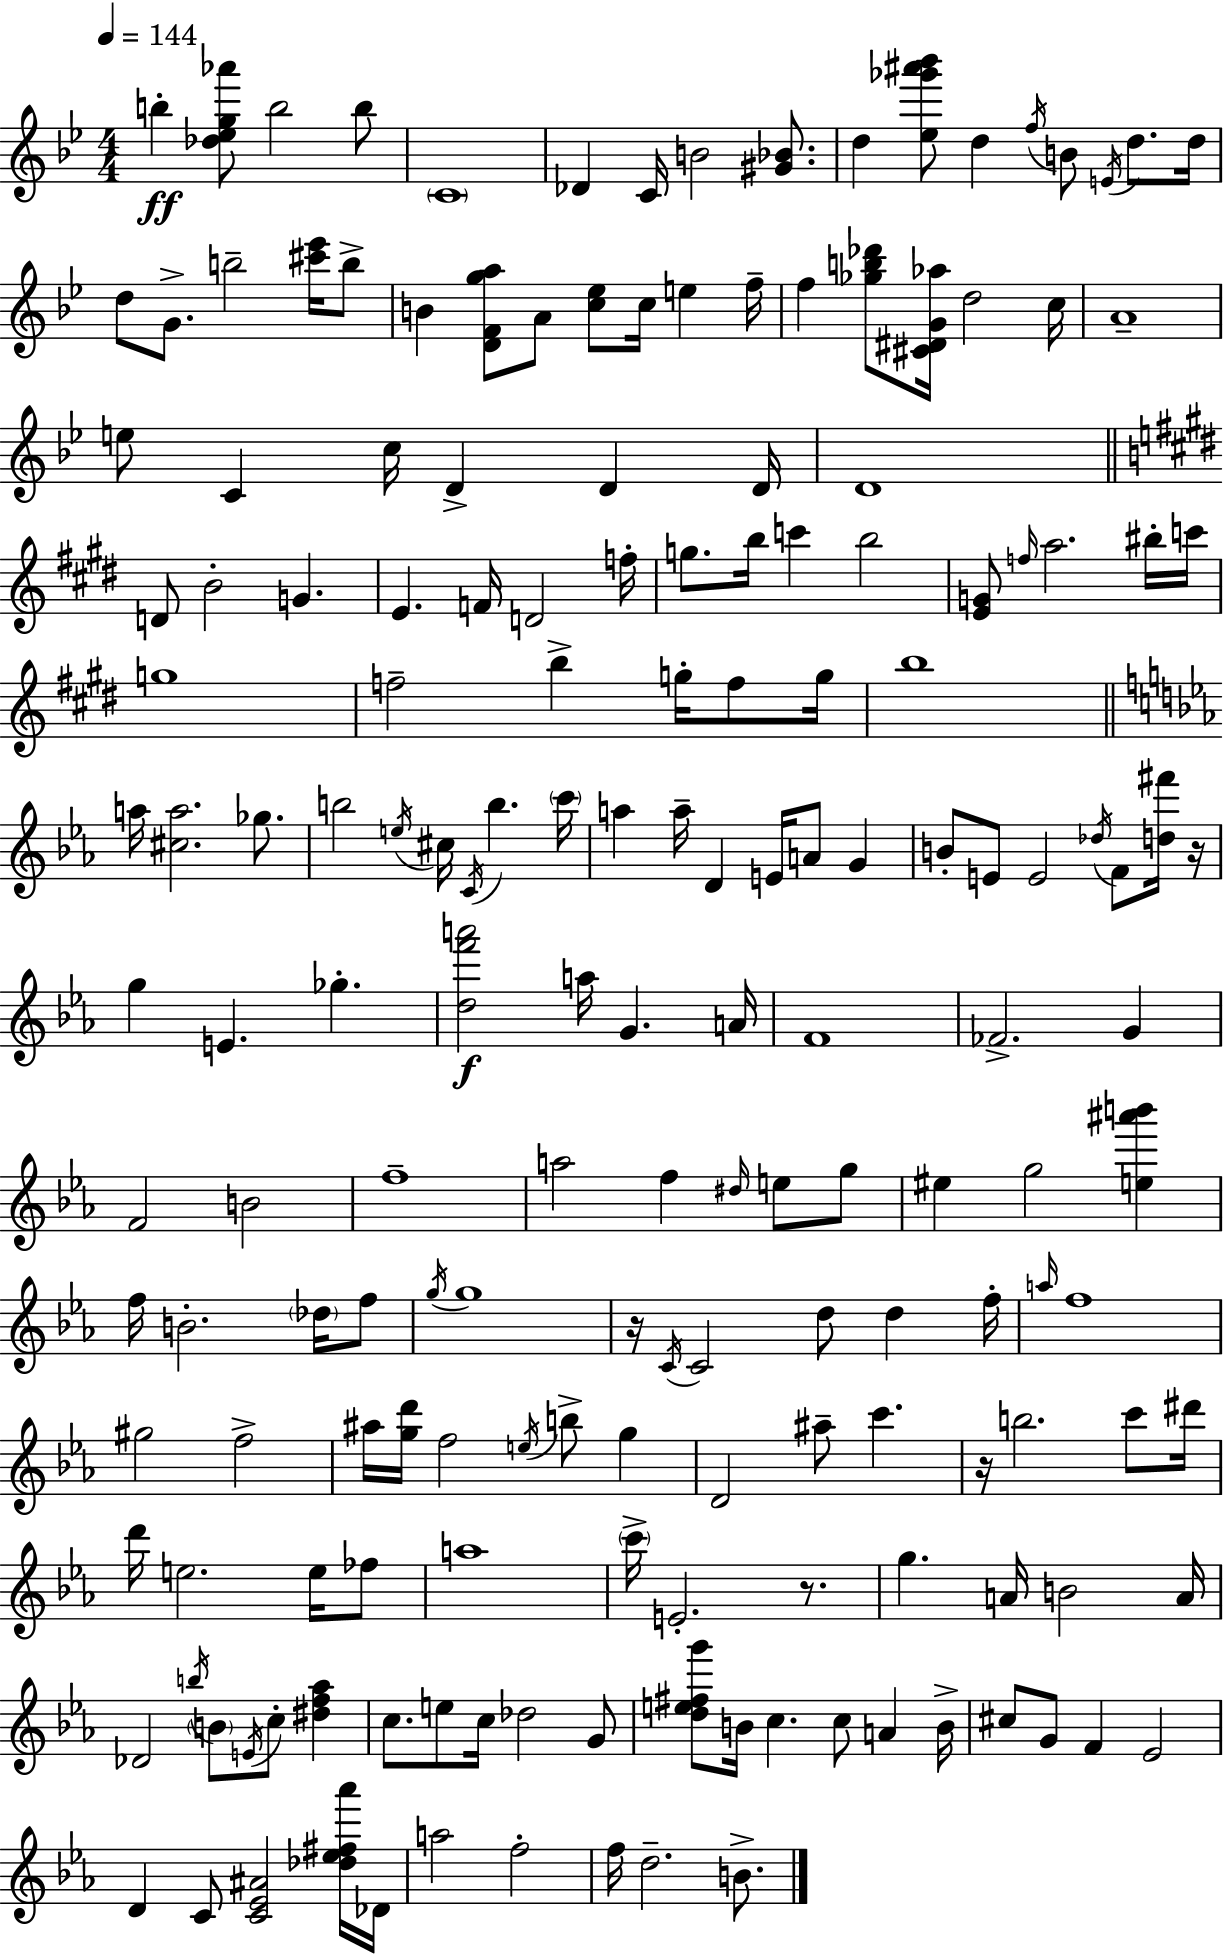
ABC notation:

X:1
T:
M:4/4
L:1/8
Q:1/4=144
K:Bb
!ff!.=b2 [_deg_a'] =b4 =b | C8 | _D2 C/2 =B4 [^G_B]3/2 | d2 [e_g'^a'b'] d2 {/f/2} =B {/=E/2} d3/2 d/2 |
d !accent!G3/2 !tenuto!=b4 [^c'e']/2 !accent!=b | =B2 [DFga] A [ce] c/2 =e2 !tenuto!f/2 | f2 [_g=b_d'] [^C^D=G_a]/2 =d4 =c/2 | !tenuto!A8 |
=e C2 c/2 !accent!D2 D2 D/2 | D8 ||
K:E
=D .B4 =G3 | E3 =F/2 =D4 .=f/2 | =g3/2 b/2 =c'2 b4 | [E=G] {=f/2} a6 .^b/2 =c'/2 |
=g8 | !tenuto!=f4 !accent!b2 .=g/2 =f =g/2 | b8 ||
K:Eb
=a/2 [^c=a]6 _g3/2 | =b4 {/=e/2} ^c/2 {/=C/2} =b3 =c'/2 | =a2 !tenuto!=a/2 D2 =E/2 =A G2 | .=B =E =E4 {/_d/2} F [=d^f']/2 z/2 |
g2 =E3 ._g3 | !f![df'=a']4 =a/2 G3 =A/2 | F8 | !accent!_F6 G2 |
F4 =B4 | !tenuto!f8 | =a4 f2 {^d/2} =e g | ^e2 g4 [=e^a'=b']2 |
f/2 .=B6 _d/2 f | {/g/2} g8 | z/2 {/C/2} C4 d d2 .f/2 | {=a/2} f8 |
^g4 !accent!f4 | ^a/2 [gd']/2 f4 {/=e/2} !accent!=b g2 | D4 !tenuto!^a c'3 | z/2 =b6 c' ^d'/2 |
d'/2 =e6 =e/2 _f | =a8 | !accent!c'/2 .=E6 z3/2 | g3 =A/2 =B4 =A/2 |
_D4 {/=b/2} =B {/=E/2} .c [^dfa]2 | c3/2 =e c/2 _d4 G | [d=e^fg'] =B/2 c3 c =A2 !accent!=B/2 | ^c G F2 E4 |
D2 C [CE^A]4 [_de^f_a']/2 _D/2 | =a4 .f4 | f/2 !tenuto!d6 !accent!=B3/2 |]